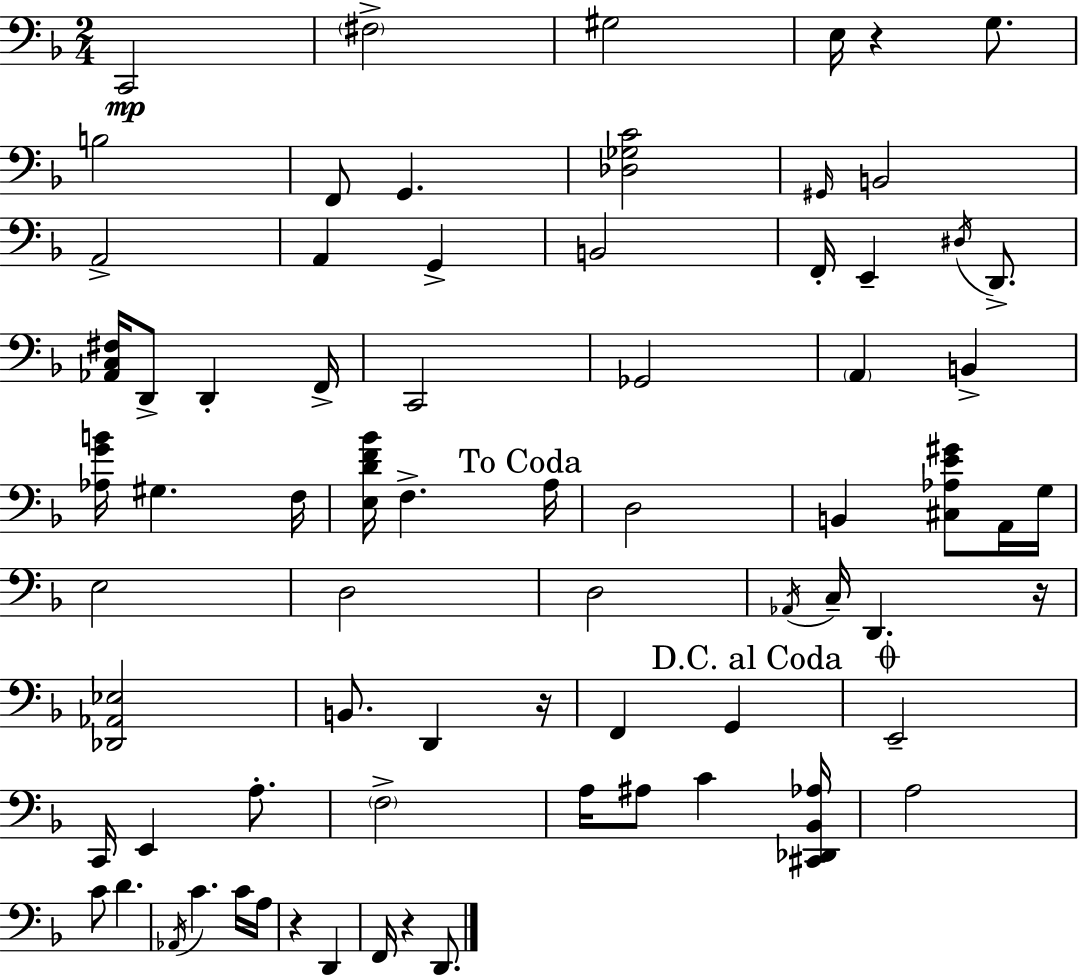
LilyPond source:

{
  \clef bass
  \numericTimeSignature
  \time 2/4
  \key d \minor
  c,2\mp | \parenthesize fis2-> | gis2 | e16 r4 g8. | \break b2 | f,8 g,4. | <des ges c'>2 | \grace { gis,16 } b,2 | \break a,2-> | a,4 g,4-> | b,2 | f,16-. e,4-- \acciaccatura { dis16 } d,8.-> | \break <aes, c fis>16 d,8-> d,4-. f,16-> | c,2 | ges,2 | \parenthesize a,4 b,4-> | \break <aes g' b'>16 gis4. f16 | <e d' f' bes'>16 f4.-> a16 | \once \override Score.RehearsalMark.break-visibility = #begin-of-line-invisible \once \override Score.RehearsalMark.self-alignment-X = #RIGHT \mark "To Coda" d2 | b,4 <cis aes e' gis'>8 a,16 g16 | \break e2 | d2 | d2 | \acciaccatura { aes,16 } c16-- d,4. r16 | \break <des, aes, ees>2 | b,8. d,4 r16 | f,4 g,4 | \once \override Score.RehearsalMark.break-visibility = #begin-of-line-invisible \once \override Score.RehearsalMark.self-alignment-X = #RIGHT \mark "D.C. al Coda" <>^\markup { \musicglyph "scripts.coda" } e,2-- | \break c,16 e,4 a8.-. | \parenthesize f2-> | a16 ais8 c'4 <cis, des, bes, aes>16 | a2 | \break c'8 d'4. | \acciaccatura { aes,16 } c'4. c'16 a16 | r4 d,4 | f,16 r4 d,8. | \break \bar "|."
}